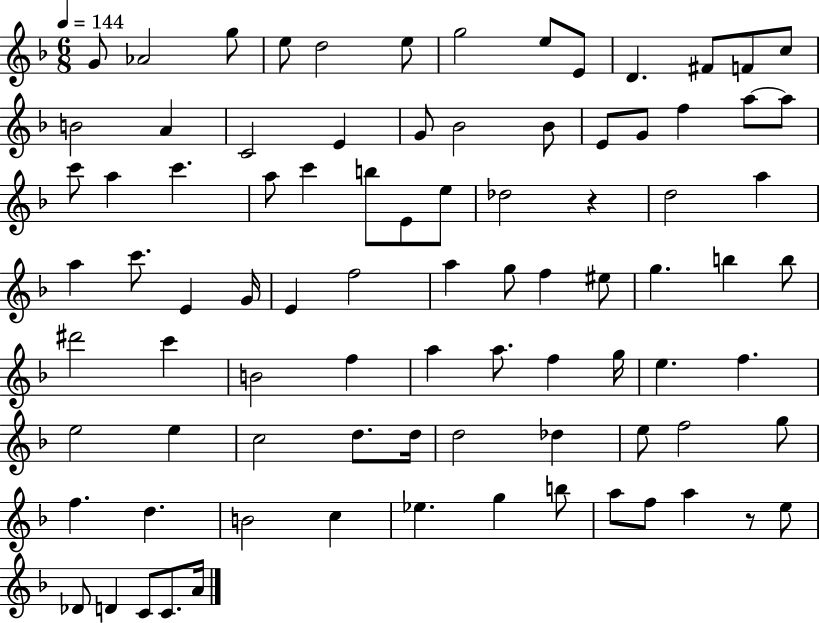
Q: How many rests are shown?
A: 2